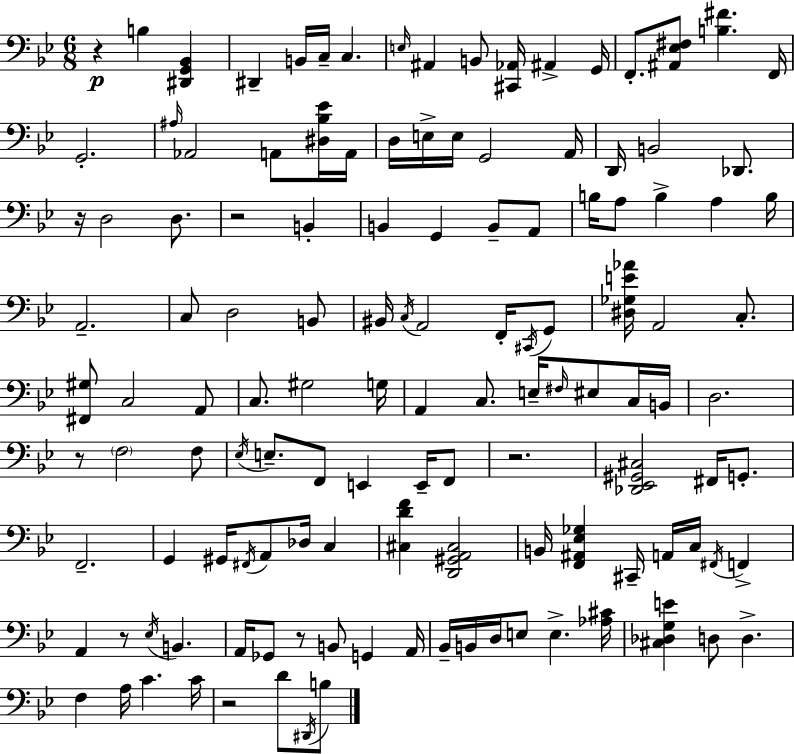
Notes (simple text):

R/q B3/q [D#2,G2,Bb2]/q D#2/q B2/s C3/s C3/q. {E3/s} A#2/q B2/e [C#2,Ab2]/s A#2/q G2/s F2/e. [A#2,Eb3,F#3]/e [B3,F#4]/q. F2/s G2/h. {A#3/s} Ab2/h A2/e [D#3,Bb3,Eb4]/s A2/s D3/s E3/s E3/s G2/h A2/s D2/s B2/h Db2/e. R/s D3/h D3/e. R/h B2/q B2/q G2/q B2/e A2/e B3/s A3/e B3/q A3/q B3/s A2/h. C3/e D3/h B2/e B#2/s {C3/s} A2/h F2/s {C#2/s} G2/e [D#3,Gb3,E4,Ab4]/s A2/h C3/e. [F#2,G#3]/e C3/h A2/e C3/e. G#3/h G3/s A2/q C3/e. E3/s {F#3/s} E#3/e C3/s B2/s D3/h. R/e F3/h F3/e {Eb3/s} E3/e. F2/e E2/q E2/s F2/e R/h. [Db2,Eb2,G#2,C#3]/h F#2/s G2/e. F2/h. G2/q G#2/s {F#2/s} A2/e Db3/s C3/q [C#3,D4,F4]/q [D2,G#2,A2,C#3]/h B2/s [F2,A#2,Eb3,Gb3]/q C#2/s A2/s C3/s {F#2/s} F2/q A2/q R/e {Eb3/s} B2/q. A2/s Gb2/e R/e B2/e G2/q A2/s Bb2/s B2/s D3/s E3/e E3/q. [Ab3,C#4]/s [C#3,Db3,G3,E4]/q D3/e D3/q. F3/q A3/s C4/q. C4/s R/h D4/e {D#2/s} B3/e